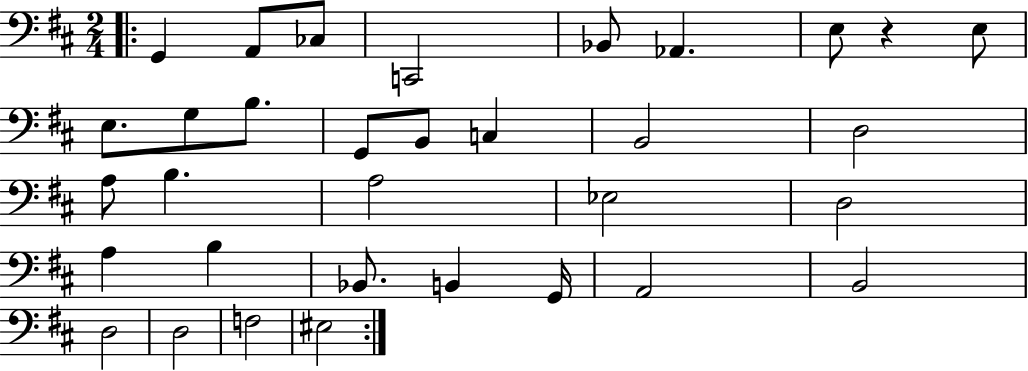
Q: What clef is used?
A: bass